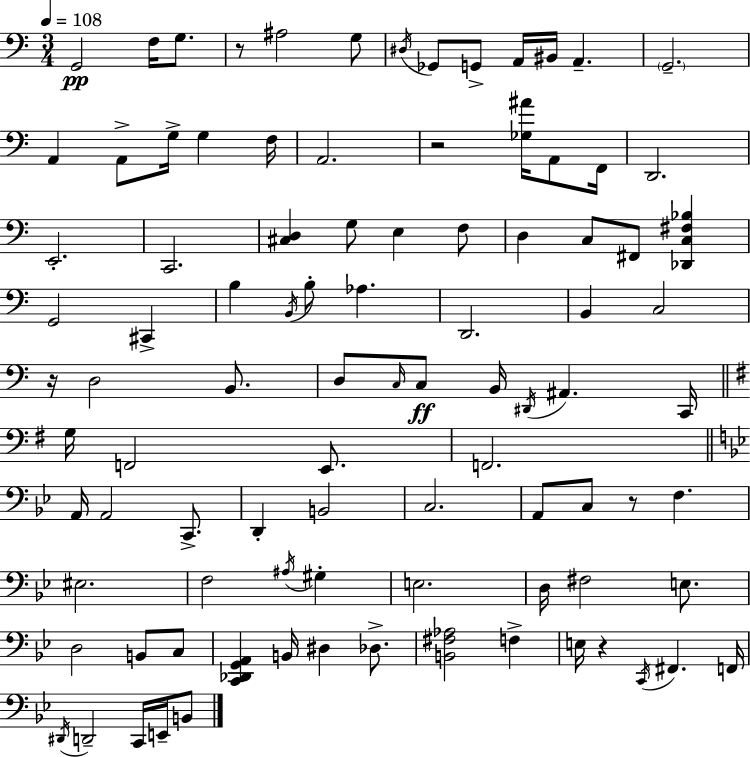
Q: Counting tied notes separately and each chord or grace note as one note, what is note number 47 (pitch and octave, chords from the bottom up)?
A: B2